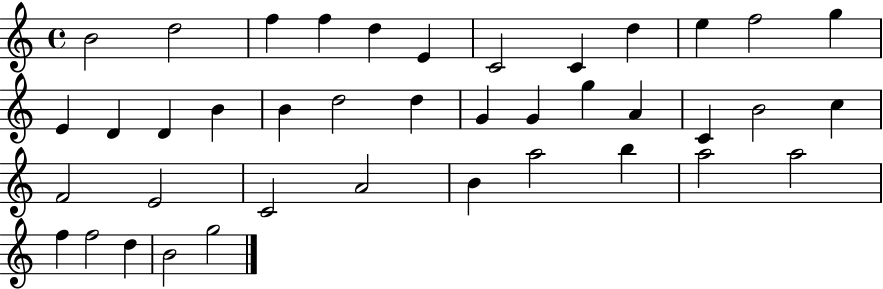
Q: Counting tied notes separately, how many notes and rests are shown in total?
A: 40